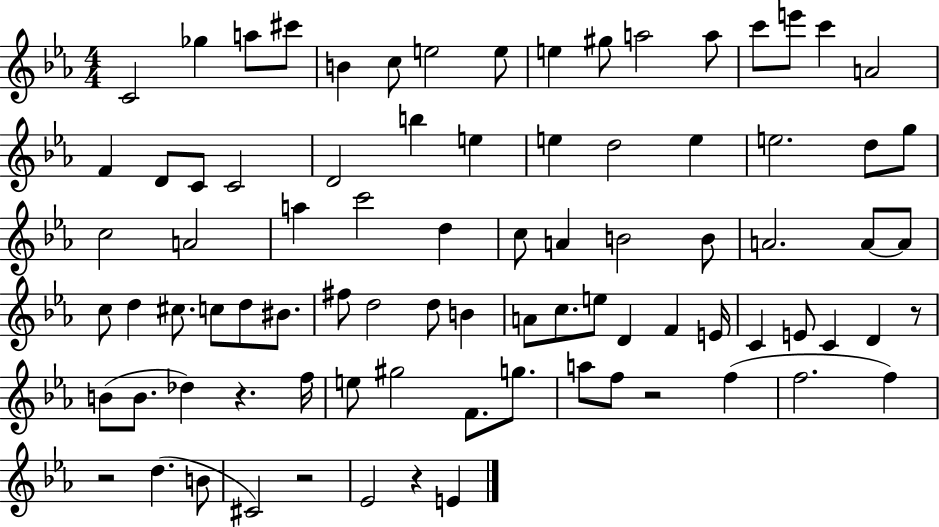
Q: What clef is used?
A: treble